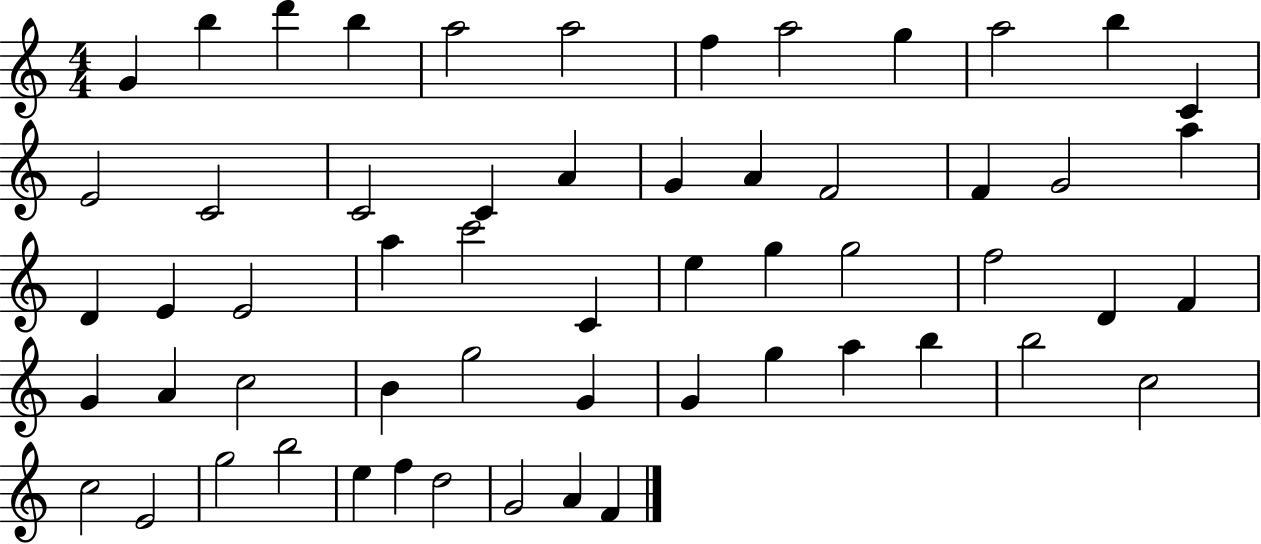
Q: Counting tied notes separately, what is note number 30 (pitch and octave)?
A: E5